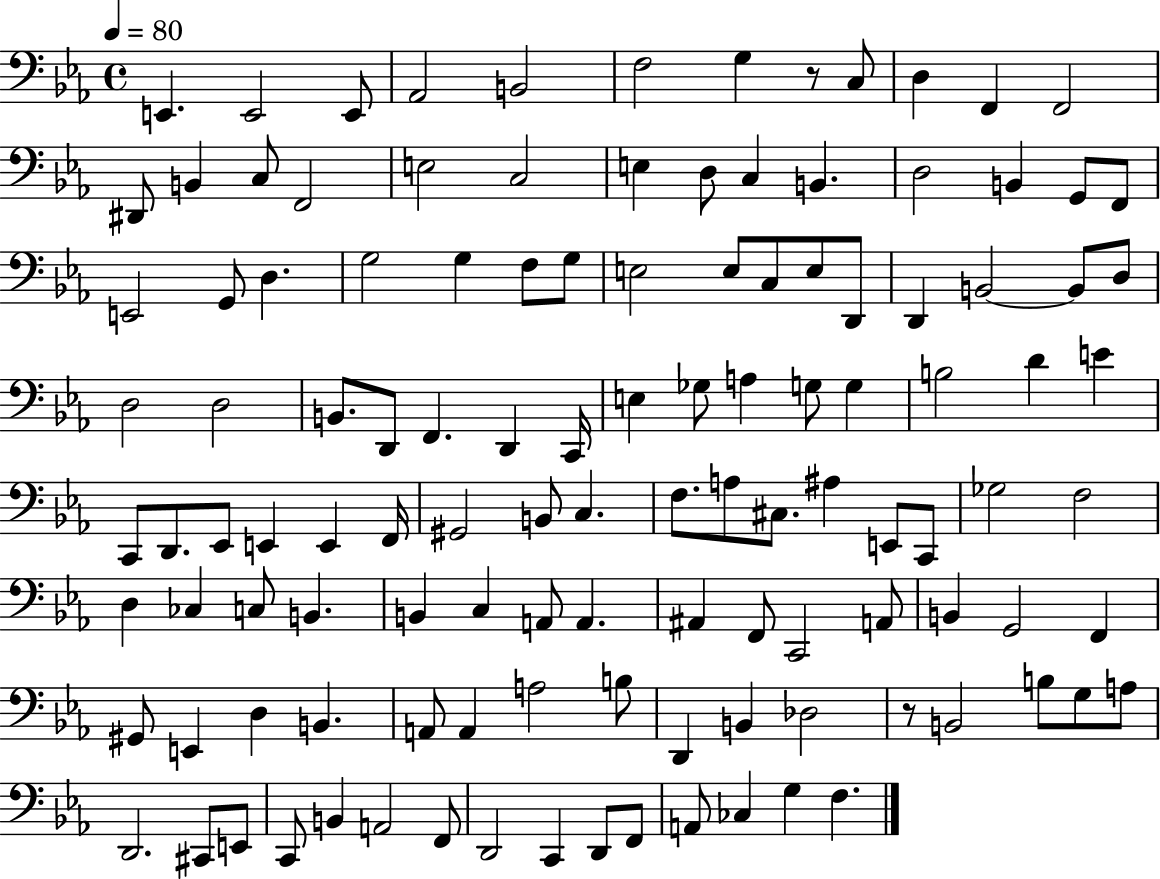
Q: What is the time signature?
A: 4/4